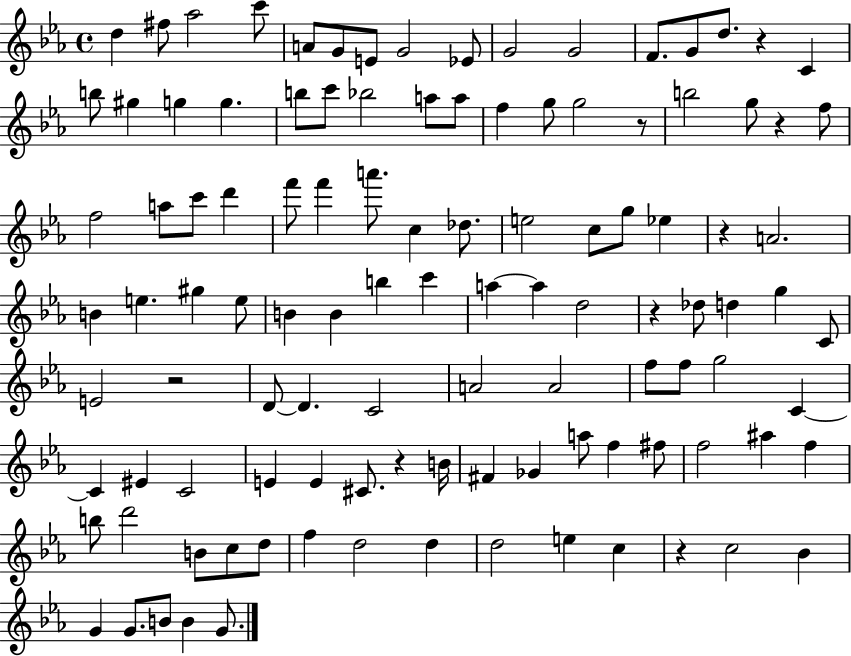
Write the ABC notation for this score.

X:1
T:
M:C
L:1/8
K:Eb
d2 ^f a4 c' | =A G =E G4 _E | G4 G4 | F3/2 G d3/2 z2 C2 |
=b ^g2 =g2 =g3 | =b c' _b4 =a =a | f2 g g4 z | =b4 g z2 f |
f4 =a c' d'2 | f' f'2 =a'3/2 c2 _d3/2 | =e4 c g _e2 | z2 =A6 |
=B2 =e3 ^g2 =e | =B2 =B2 =b2 c'2 | =a2- =a2 d4 | z2 _d =d2 g2 C |
=E4 z4 | D- D3 C4 | =A4 =A4 | f f g4 C2- |
C2 ^E2 C4 | =E2 =E2 ^C3/2 z2 =B/2 | ^F2 _G2 =a =f2 ^f | f4 ^a2 f2 |
=b d'4 =B c d | f2 d4 d2 | d4 =e2 c2 | z2 c4 B2 |
G2 G3/2 =B =B2 G3/2 |]